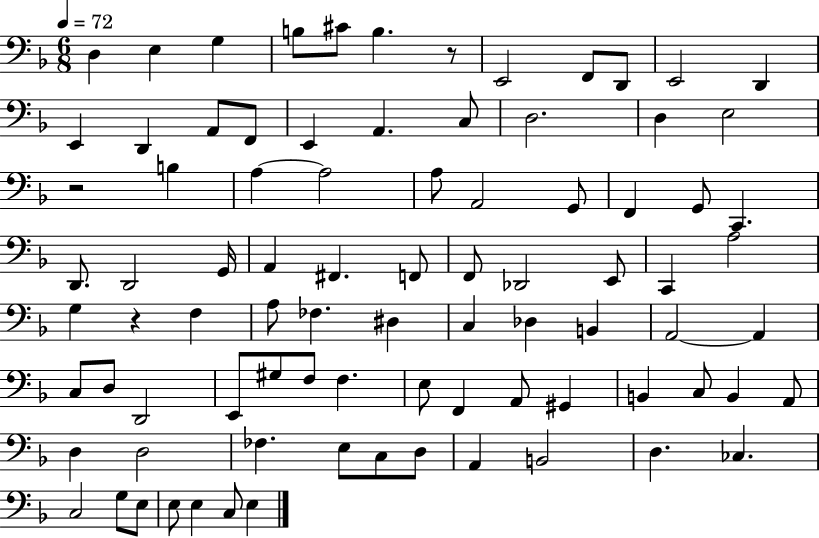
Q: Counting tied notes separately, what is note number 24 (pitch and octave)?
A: A3